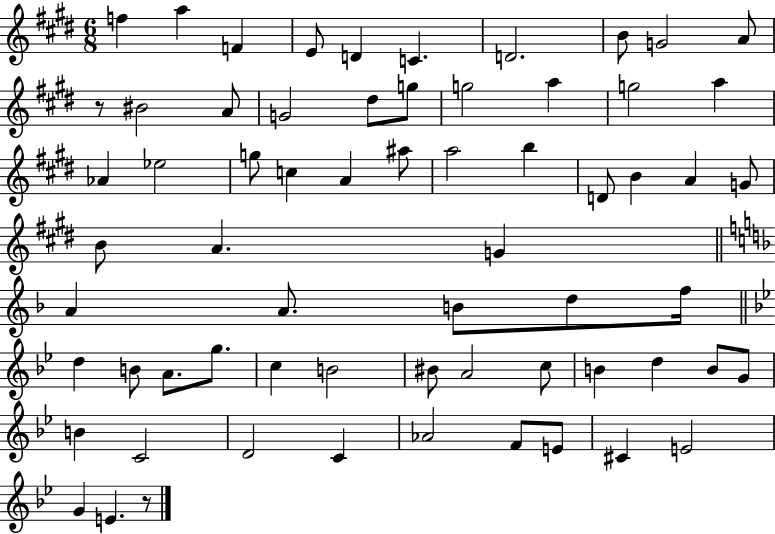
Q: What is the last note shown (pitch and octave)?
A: E4